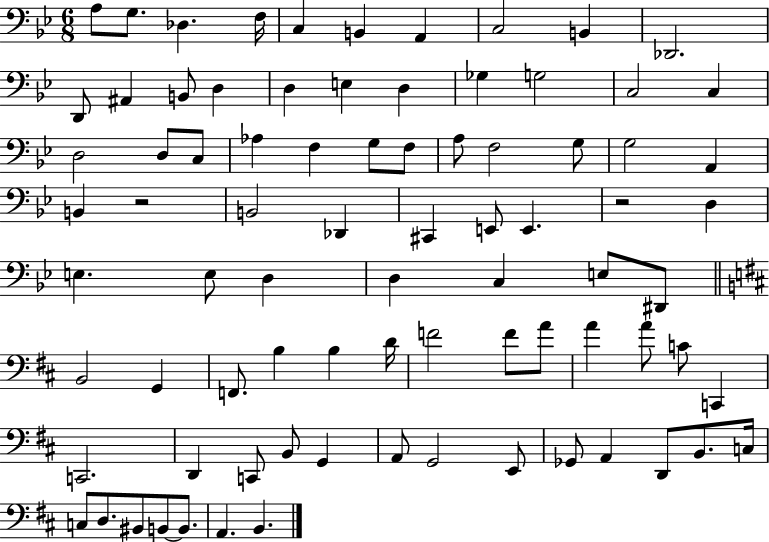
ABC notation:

X:1
T:
M:6/8
L:1/8
K:Bb clef=bass
A, G,3/2 _D,3 F,/2 | C,2 =B,,2 A,,2 | C,4 =B,,2 | _D,,6 |
D,, ^A,,2 =B,, D,2 | D,2 =E,2 D,2 | _G,2 =G,4 | C,4 C,2 |
D,4 D, C, | _A,2 F,2 G, F, | A, F,4 G, | G,4 A,,2 |
=B,,2 z4 | =B,,4 _D,,2 | ^C,,2 =E,, =E,,3 | z4 D,2 |
=E,3 =E, D,2 | D,2 C,2 =E, ^D,, ||
K:Bm clef=bass
B,,4 G,,2 | =F,,3/2 B,2 B,2 D/2 | =F4 =F A | A2 A =C =C,,2 |
=C,,6 | D,,2 =C,, B,, G,,2 | A,, G,,4 E,, | _G,, A,,2 D,, B,,3/2 =C,/2 |
=C, D,3/2 ^B,, =B,,- =B,,3/2 | A,,3 B,,3 |]